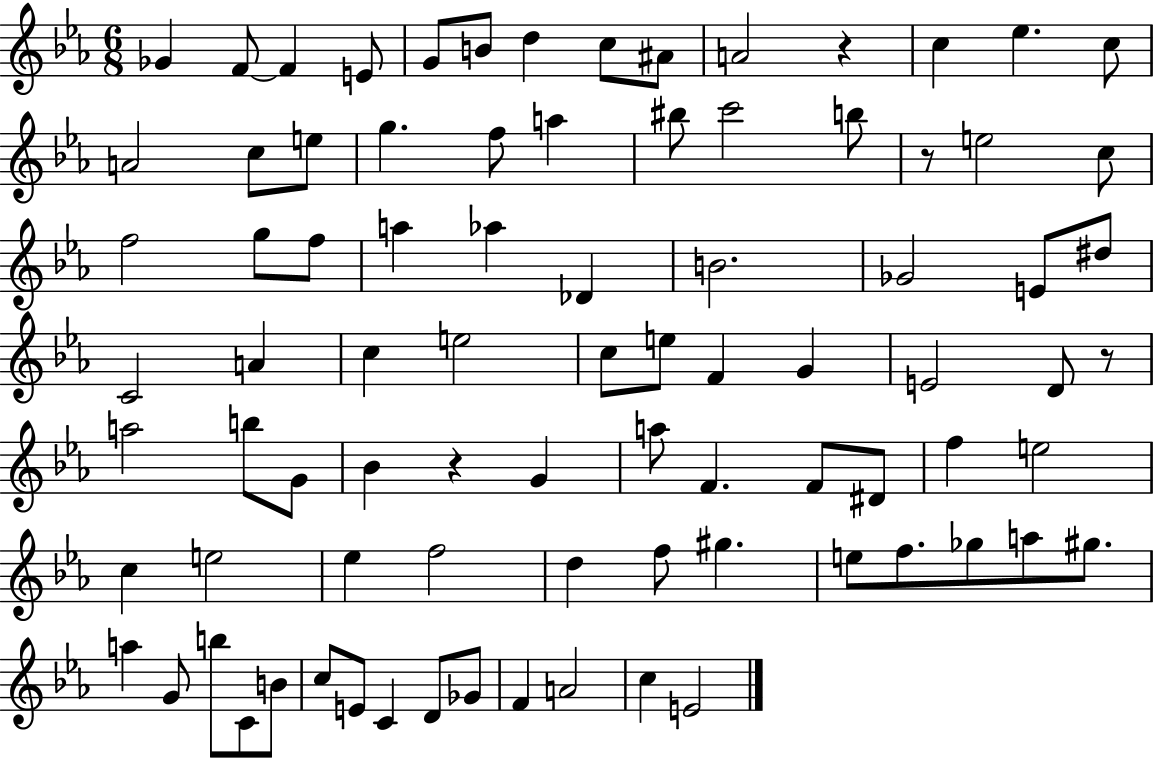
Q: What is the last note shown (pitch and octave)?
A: E4